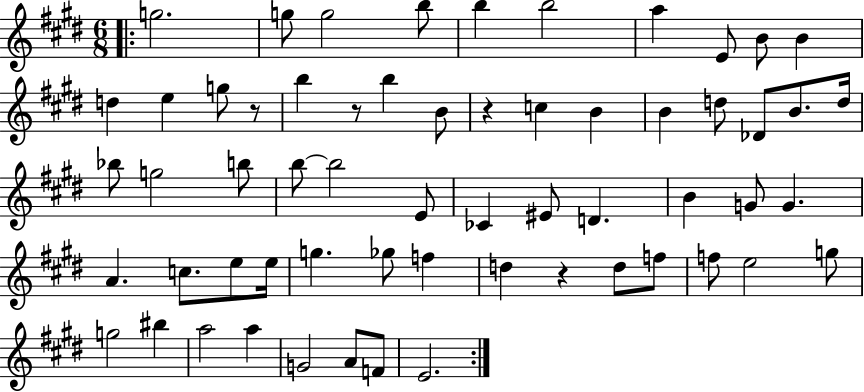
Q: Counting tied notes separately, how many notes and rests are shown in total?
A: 60